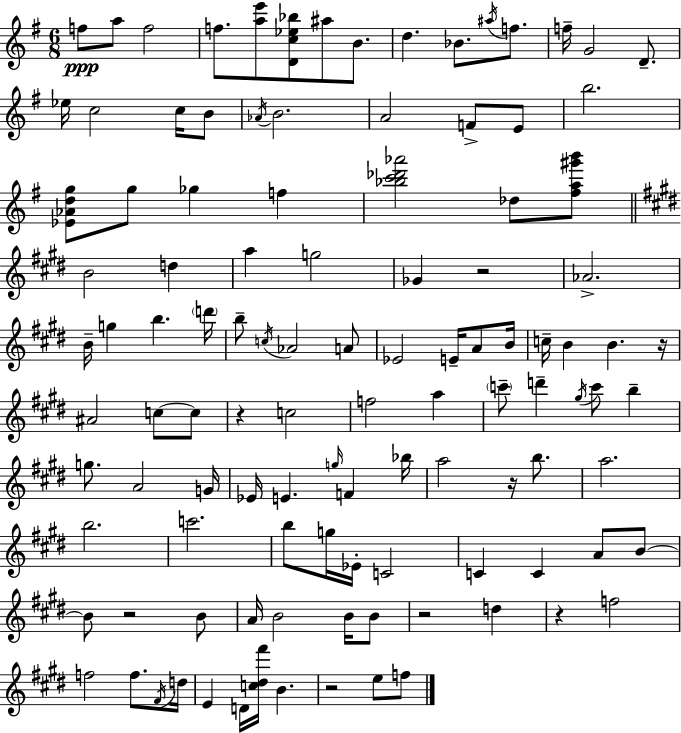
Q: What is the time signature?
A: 6/8